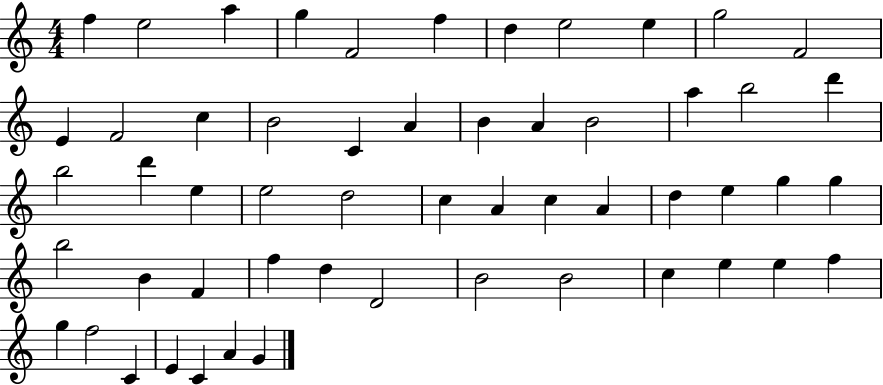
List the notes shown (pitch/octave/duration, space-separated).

F5/q E5/h A5/q G5/q F4/h F5/q D5/q E5/h E5/q G5/h F4/h E4/q F4/h C5/q B4/h C4/q A4/q B4/q A4/q B4/h A5/q B5/h D6/q B5/h D6/q E5/q E5/h D5/h C5/q A4/q C5/q A4/q D5/q E5/q G5/q G5/q B5/h B4/q F4/q F5/q D5/q D4/h B4/h B4/h C5/q E5/q E5/q F5/q G5/q F5/h C4/q E4/q C4/q A4/q G4/q